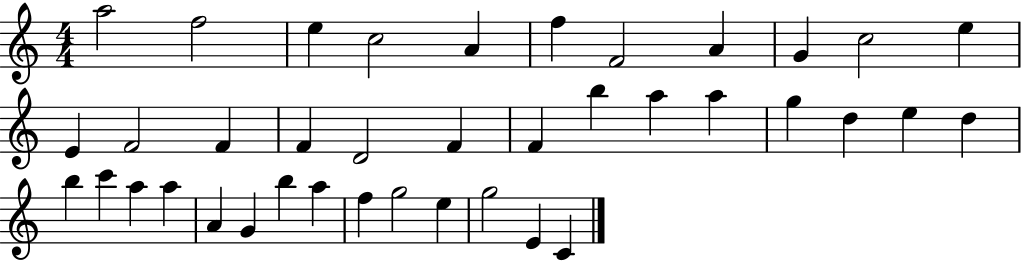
{
  \clef treble
  \numericTimeSignature
  \time 4/4
  \key c \major
  a''2 f''2 | e''4 c''2 a'4 | f''4 f'2 a'4 | g'4 c''2 e''4 | \break e'4 f'2 f'4 | f'4 d'2 f'4 | f'4 b''4 a''4 a''4 | g''4 d''4 e''4 d''4 | \break b''4 c'''4 a''4 a''4 | a'4 g'4 b''4 a''4 | f''4 g''2 e''4 | g''2 e'4 c'4 | \break \bar "|."
}